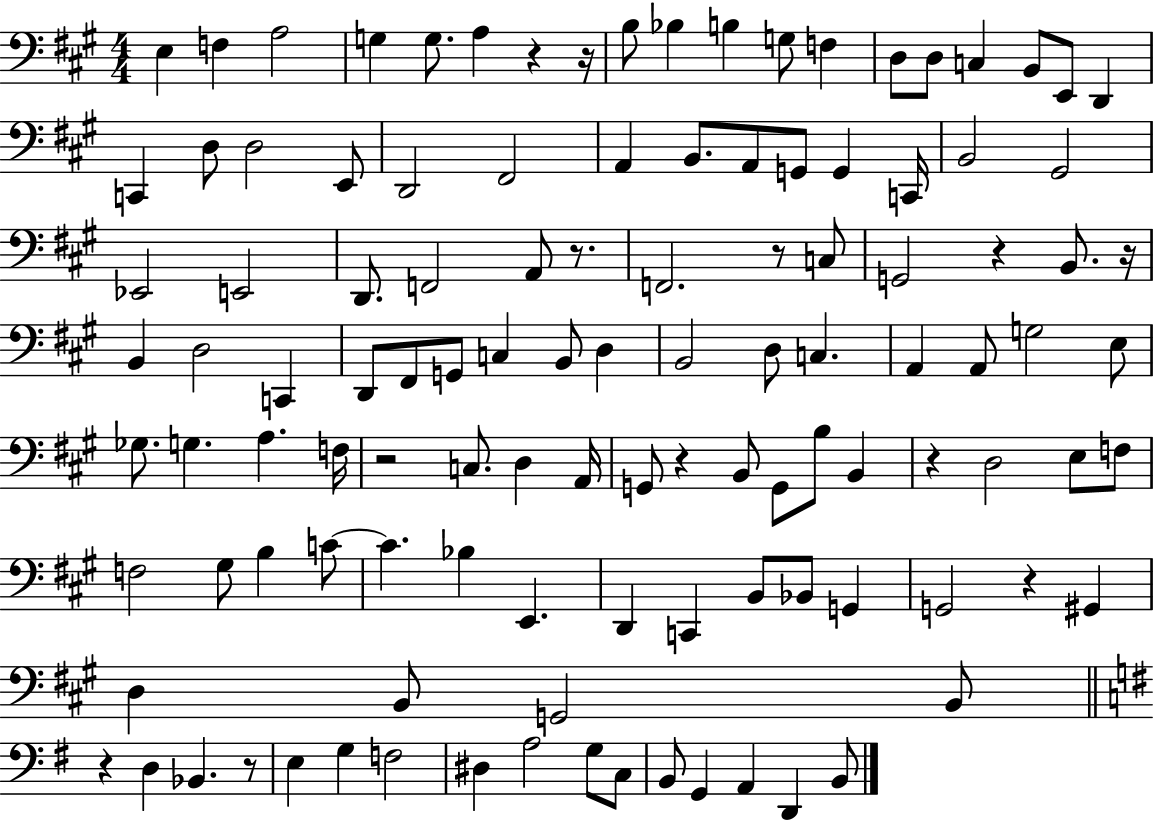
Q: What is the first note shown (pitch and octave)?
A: E3